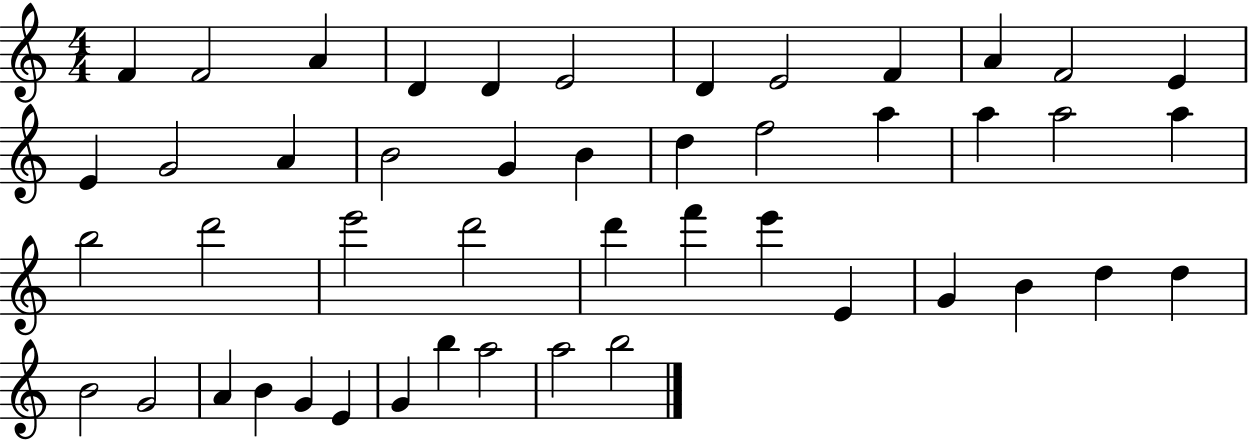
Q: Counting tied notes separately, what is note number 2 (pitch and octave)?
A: F4